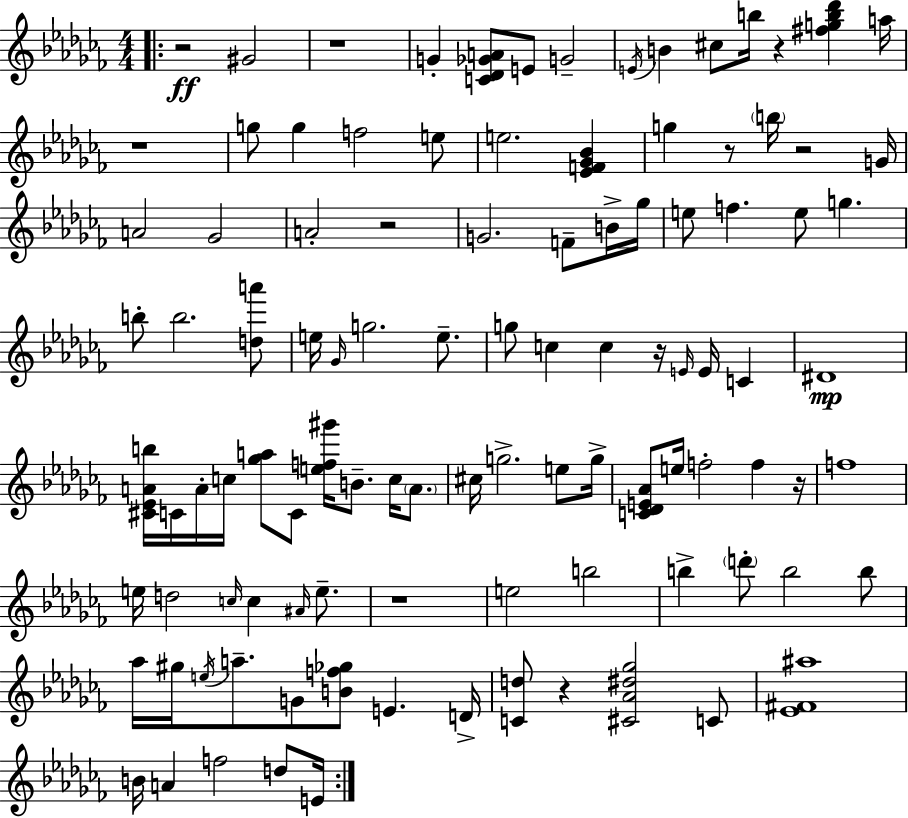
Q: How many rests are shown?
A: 11